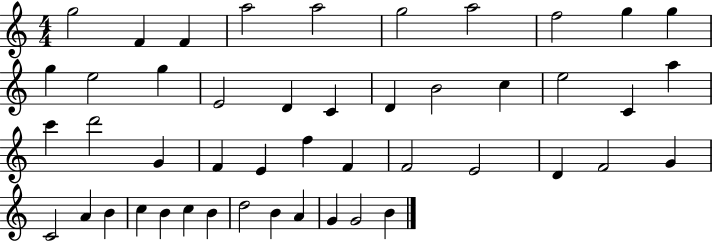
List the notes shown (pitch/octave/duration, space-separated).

G5/h F4/q F4/q A5/h A5/h G5/h A5/h F5/h G5/q G5/q G5/q E5/h G5/q E4/h D4/q C4/q D4/q B4/h C5/q E5/h C4/q A5/q C6/q D6/h G4/q F4/q E4/q F5/q F4/q F4/h E4/h D4/q F4/h G4/q C4/h A4/q B4/q C5/q B4/q C5/q B4/q D5/h B4/q A4/q G4/q G4/h B4/q